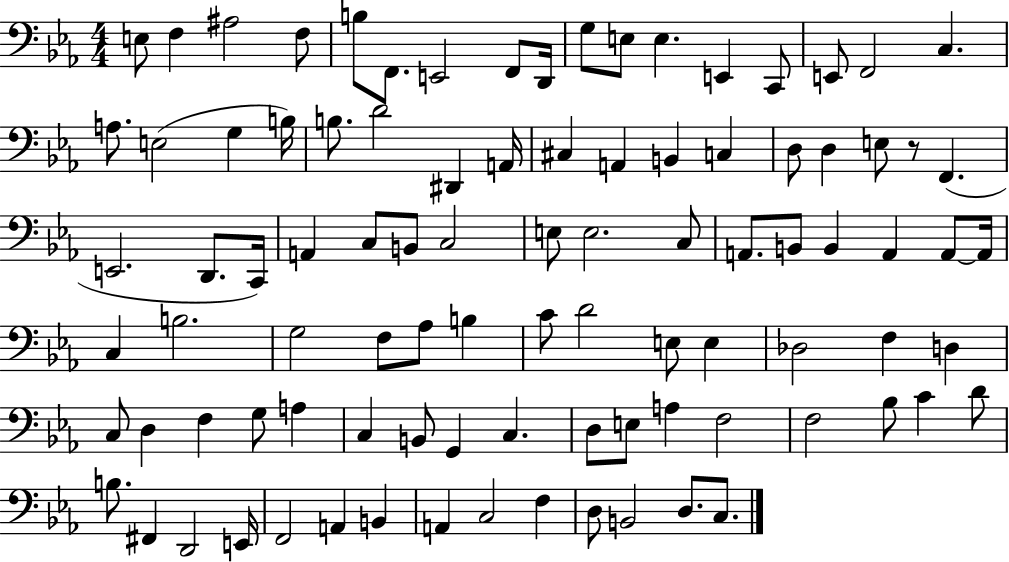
{
  \clef bass
  \numericTimeSignature
  \time 4/4
  \key ees \major
  e8 f4 ais2 f8 | b8 f,8. e,2 f,8 d,16 | g8 e8 e4. e,4 c,8 | e,8 f,2 c4. | \break a8. e2( g4 b16) | b8. d'2 dis,4 a,16 | cis4 a,4 b,4 c4 | d8 d4 e8 r8 f,4.( | \break e,2. d,8. c,16) | a,4 c8 b,8 c2 | e8 e2. c8 | a,8. b,8 b,4 a,4 a,8~ a,16 | \break c4 b2. | g2 f8 aes8 b4 | c'8 d'2 e8 e4 | des2 f4 d4 | \break c8 d4 f4 g8 a4 | c4 b,8 g,4 c4. | d8 e8 a4 f2 | f2 bes8 c'4 d'8 | \break b8. fis,4 d,2 e,16 | f,2 a,4 b,4 | a,4 c2 f4 | d8 b,2 d8. c8. | \break \bar "|."
}